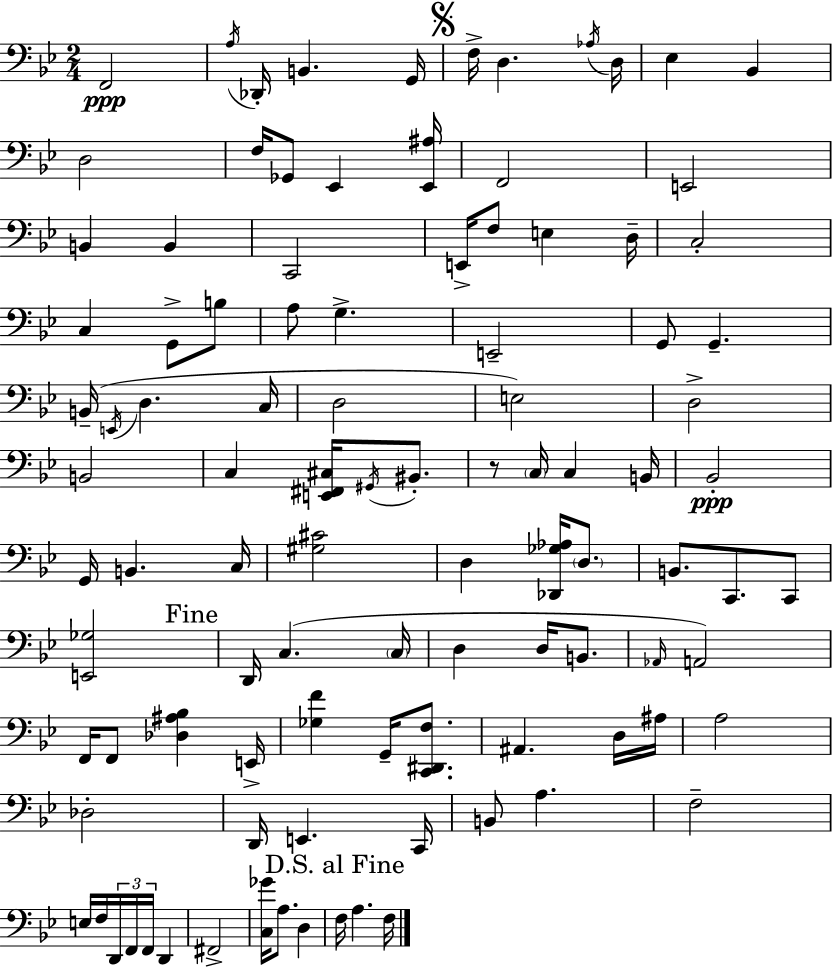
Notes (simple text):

F2/h {A3/s} Db2/s B2/q. G2/s F3/s D3/q. {Ab3/s} D3/s Eb3/q Bb2/q D3/h F3/s Gb2/e Eb2/q [Eb2,A#3]/s F2/h E2/h B2/q B2/q C2/h E2/s F3/e E3/q D3/s C3/h C3/q G2/e B3/e A3/e G3/q. E2/h G2/e G2/q. B2/s {E2/s} D3/q. C3/s D3/h E3/h D3/h B2/h C3/q [E2,F#2,C#3]/s {G#2/s} B#2/e. R/e C3/s C3/q B2/s Bb2/h G2/s B2/q. C3/s [G#3,C#4]/h D3/q [Db2,Gb3,Ab3]/s D3/e. B2/e. C2/e. C2/e [E2,Gb3]/h D2/s C3/q. C3/s D3/q D3/s B2/e. {Ab2/s} A2/h F2/s F2/e [Db3,A#3,Bb3]/q E2/s [Gb3,F4]/q G2/s [C2,D#2,F3]/e. A#2/q. D3/s A#3/s A3/h Db3/h D2/s E2/q. C2/s B2/e A3/q. F3/h E3/s F3/s 3(D2/s F2/s F2/s) D2/q F#2/h [C3,Gb4]/s A3/e. D3/q F3/s A3/q. F3/s